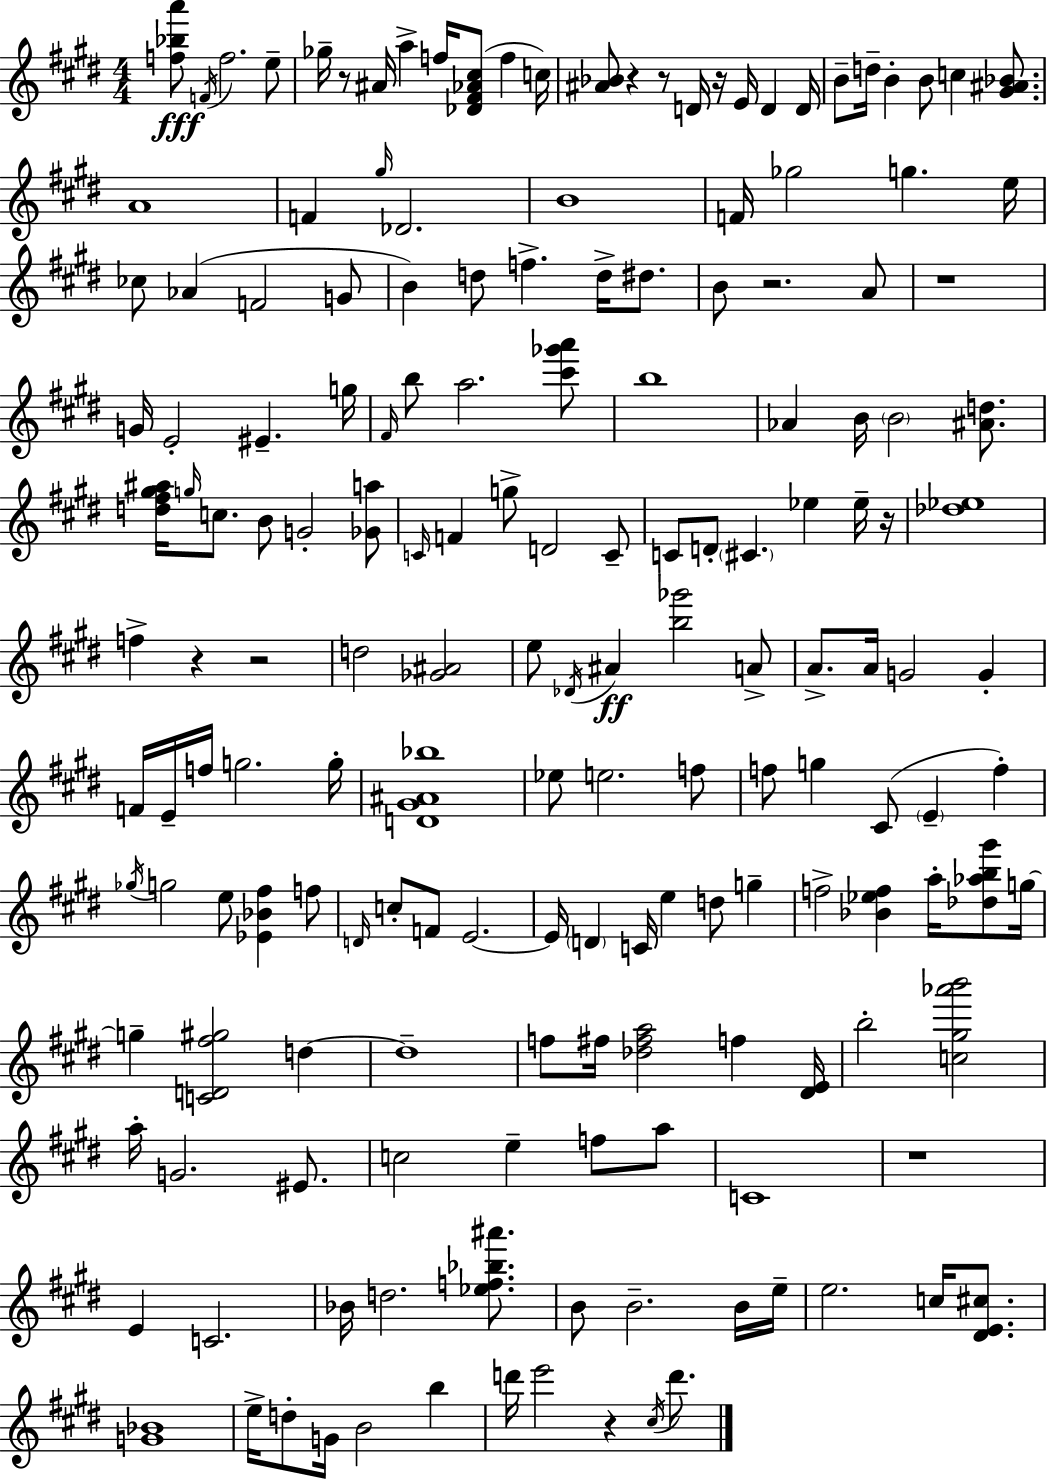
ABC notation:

X:1
T:
M:4/4
L:1/8
K:E
!fff![=f_ba'] {/=F/2} =f6 !tenuto!e | !tenuto!_g/2 z ^A/2 !accent!=a2 =f/2 ([_D^F_Ac] =f2 =c/2) | [^A_B] z2 z =D/2 z/2 E/2 =D2 =D/2 | !tenuto!B !tenuto!=d/2 .B2 B =c2 [G^A_B]3/2 |
A8 | =F2 {g/2} _D6 | B8 | =F/2 _g4 =g3 e/2 |
_c (_A2 =F4 =G | B2) =d !accent!=f3 !accent!=d/2 ^d3/2 | B z6 A | z8 |
=G/2 .E4 !tenuto!^E3 =g/2 | {F/2} b a6 [c'_g'a'] | b8 | _A2 B/2 B4 [^A=d]3/2 |
[=dfg^a]/2 {=g/2} =c3/2 B .=G4 [_G=a] | {=C/2} =F2 !accent!=g =D4 !tenuto!=C | =C .=D ^C3 _e2 !tenuto!_e/2 z/2 | [_d_e]8 |
!accent!=f2 z2 z4 | =d4 [_G^A]4 | e {/_D/2} !ff!^A2 [b_g']4 !accent!=A | !accent!A3/2 A/2 =G4 .=G2 |
=F/2 !tenuto!E/2 =f/2 =g6 .=g/2 | [=DG^A_b]8 | _e =e6 =f | =f =g2 (C !tenuto!E2 .=f2) |
{/_g/2} =g4 e [_E_Bf]2 =f | {=D/2} .=c =F E6- | E/2 =D2 =C/2 e2 =d !tenuto!=g2 | !accent!=f4 [_B_e=f]2 .a/2 [_d_a=bg'] =g/2- |
!tenuto!=g2 [=C=Df^g]4 =d2- | !tenuto!=d8 | =f ^f/2 [_d^fa]4 =f2 [^DE]/2 | .b4 [=cg_a'b']4 |
.a/2 =G6 ^E3/2 | =c4 !tenuto!e2 =f a | =C8 | z8 |
E2 =C6 | _B/2 =d6 [_e=f_b^a']3/2 | B !tenuto!B6 B/2 !tenuto!e/2 | e6 =c/2 [DE^c]3/2 |
[=G_B]8 | !accent!e/2 .=d =G/2 B4 b2 | =d'/2 e'4 z2 {/c/2} =d'3/2 |]